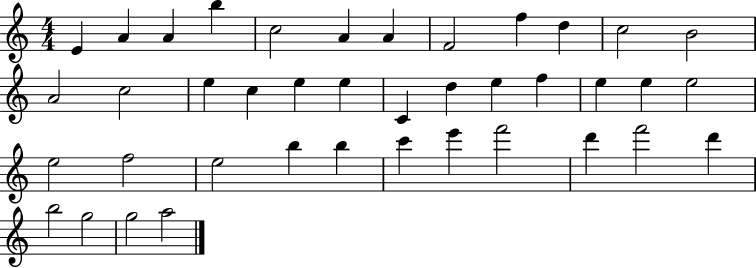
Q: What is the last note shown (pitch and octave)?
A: A5